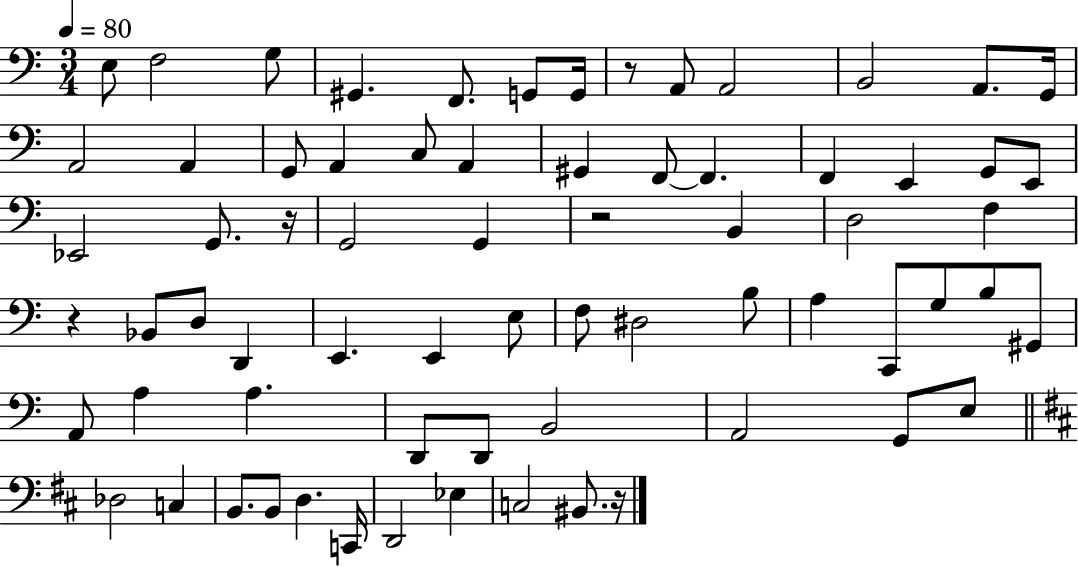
{
  \clef bass
  \numericTimeSignature
  \time 3/4
  \key c \major
  \tempo 4 = 80
  e8 f2 g8 | gis,4. f,8. g,8 g,16 | r8 a,8 a,2 | b,2 a,8. g,16 | \break a,2 a,4 | g,8 a,4 c8 a,4 | gis,4 f,8~ f,4. | f,4 e,4 g,8 e,8 | \break ees,2 g,8. r16 | g,2 g,4 | r2 b,4 | d2 f4 | \break r4 bes,8 d8 d,4 | e,4. e,4 e8 | f8 dis2 b8 | a4 c,8 g8 b8 gis,8 | \break a,8 a4 a4. | d,8 d,8 b,2 | a,2 g,8 e8 | \bar "||" \break \key d \major des2 c4 | b,8. b,8 d4. c,16 | d,2 ees4 | c2 bis,8. r16 | \break \bar "|."
}